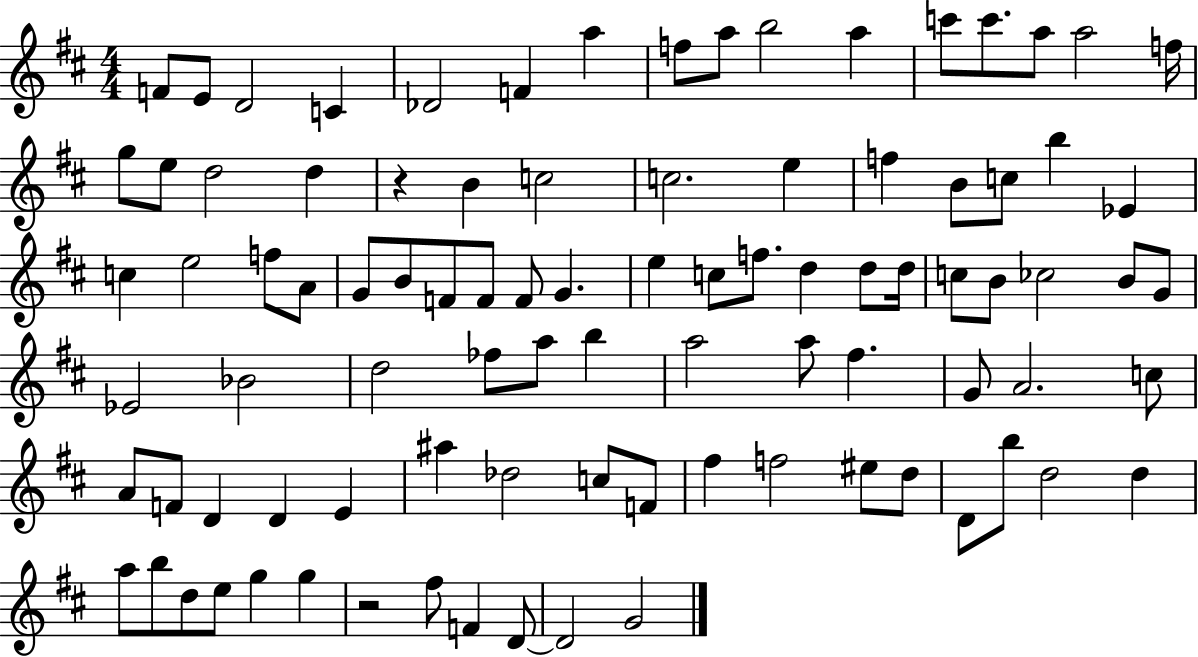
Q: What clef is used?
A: treble